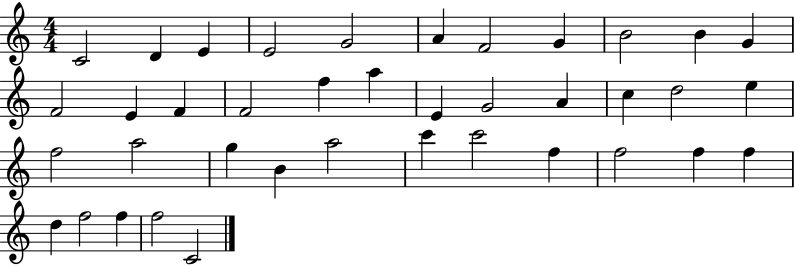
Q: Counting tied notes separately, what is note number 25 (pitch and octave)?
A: A5